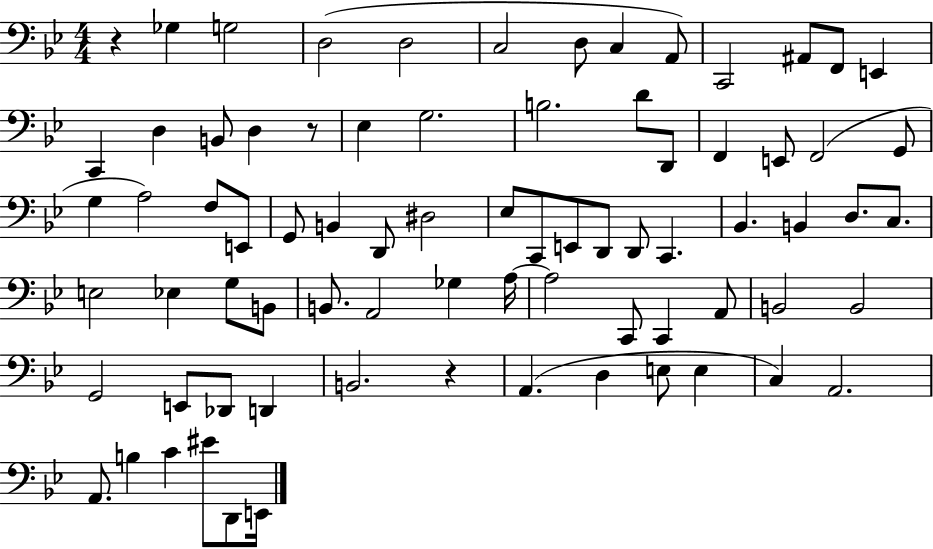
{
  \clef bass
  \numericTimeSignature
  \time 4/4
  \key bes \major
  r4 ges4 g2 | d2( d2 | c2 d8 c4 a,8) | c,2 ais,8 f,8 e,4 | \break c,4 d4 b,8 d4 r8 | ees4 g2. | b2. d'8 d,8 | f,4 e,8 f,2( g,8 | \break g4 a2) f8 e,8 | g,8 b,4 d,8 dis2 | ees8 c,8 e,8 d,8 d,8 c,4. | bes,4. b,4 d8. c8. | \break e2 ees4 g8 b,8 | b,8. a,2 ges4 a16~ | a2 c,8 c,4 a,8 | b,2 b,2 | \break g,2 e,8 des,8 d,4 | b,2. r4 | a,4.( d4 e8 e4 | c4) a,2. | \break a,8. b4 c'4 eis'8 d,8 e,16 | \bar "|."
}